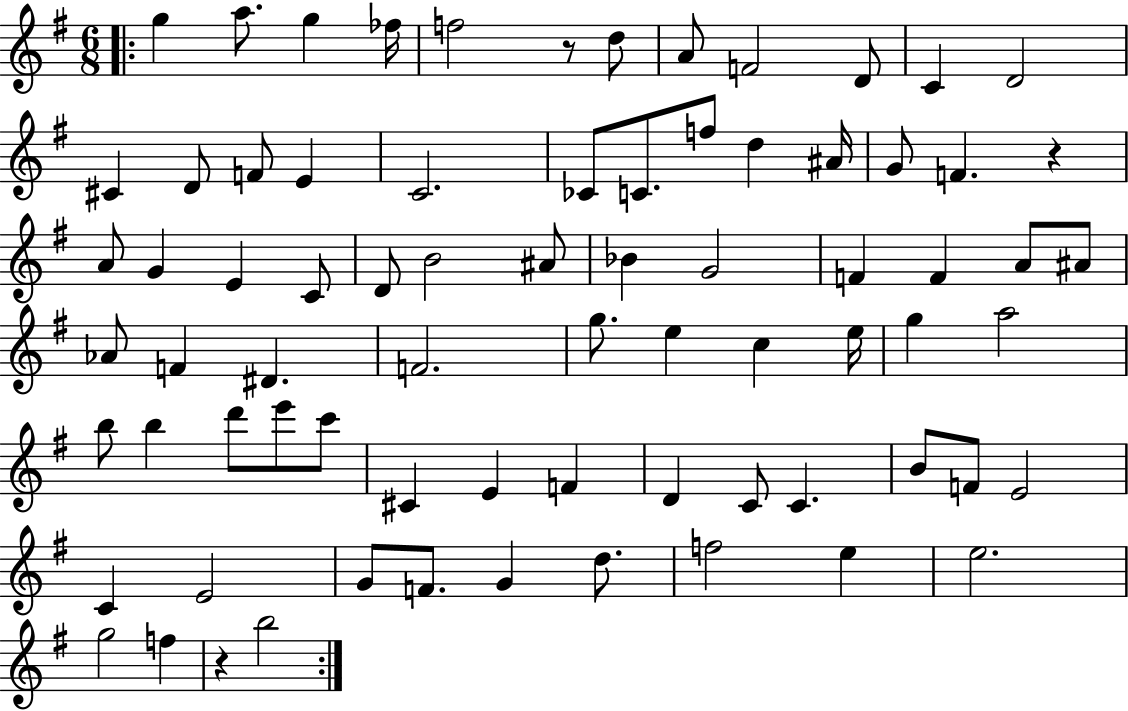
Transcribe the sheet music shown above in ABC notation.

X:1
T:
M:6/8
L:1/8
K:G
|: g2 a3/2 g2 _f/2 | =f4 z d | A =F4 D | C2 D4 |
^C2 D =F E2 | C6 | _C =C3/2 =f d2 ^A/2 | G =F3 z2 |
A G2 E2 C | D B4 ^A | _B2 G4 | =F2 =F2 A ^A |
_A =F2 ^D3 | =F6 | g3/2 e2 c2 e/2 | g2 a4 |
b b2 d' e' c' | ^C2 E2 =F2 | D2 C C3 | B =F E4 |
C2 E4 | G =F3/2 G2 d3/2 | =f4 e2 | e6 |
g4 =f2 | z2 b4 :|